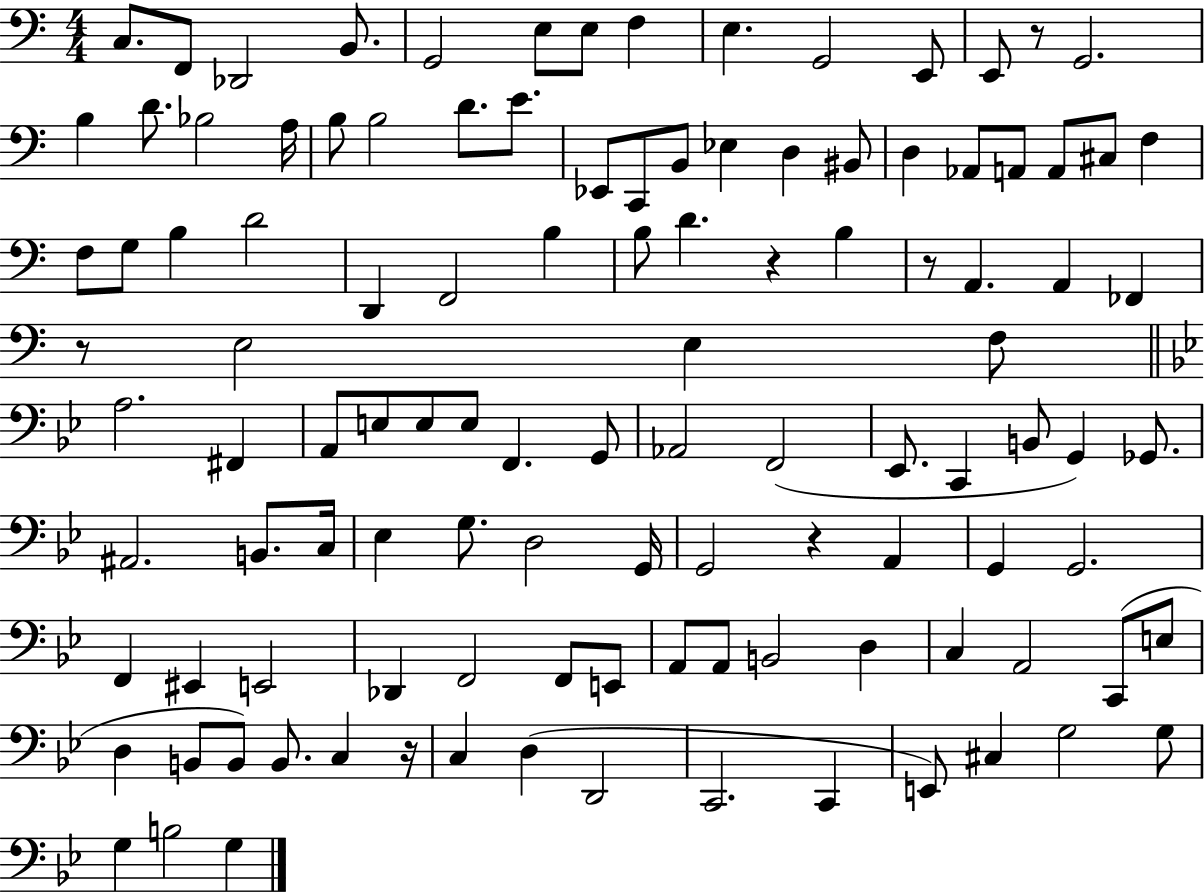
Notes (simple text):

C3/e. F2/e Db2/h B2/e. G2/h E3/e E3/e F3/q E3/q. G2/h E2/e E2/e R/e G2/h. B3/q D4/e. Bb3/h A3/s B3/e B3/h D4/e. E4/e. Eb2/e C2/e B2/e Eb3/q D3/q B#2/e D3/q Ab2/e A2/e A2/e C#3/e F3/q F3/e G3/e B3/q D4/h D2/q F2/h B3/q B3/e D4/q. R/q B3/q R/e A2/q. A2/q Fb2/q R/e E3/h E3/q F3/e A3/h. F#2/q A2/e E3/e E3/e E3/e F2/q. G2/e Ab2/h F2/h Eb2/e. C2/q B2/e G2/q Gb2/e. A#2/h. B2/e. C3/s Eb3/q G3/e. D3/h G2/s G2/h R/q A2/q G2/q G2/h. F2/q E#2/q E2/h Db2/q F2/h F2/e E2/e A2/e A2/e B2/h D3/q C3/q A2/h C2/e E3/e D3/q B2/e B2/e B2/e. C3/q R/s C3/q D3/q D2/h C2/h. C2/q E2/e C#3/q G3/h G3/e G3/q B3/h G3/q